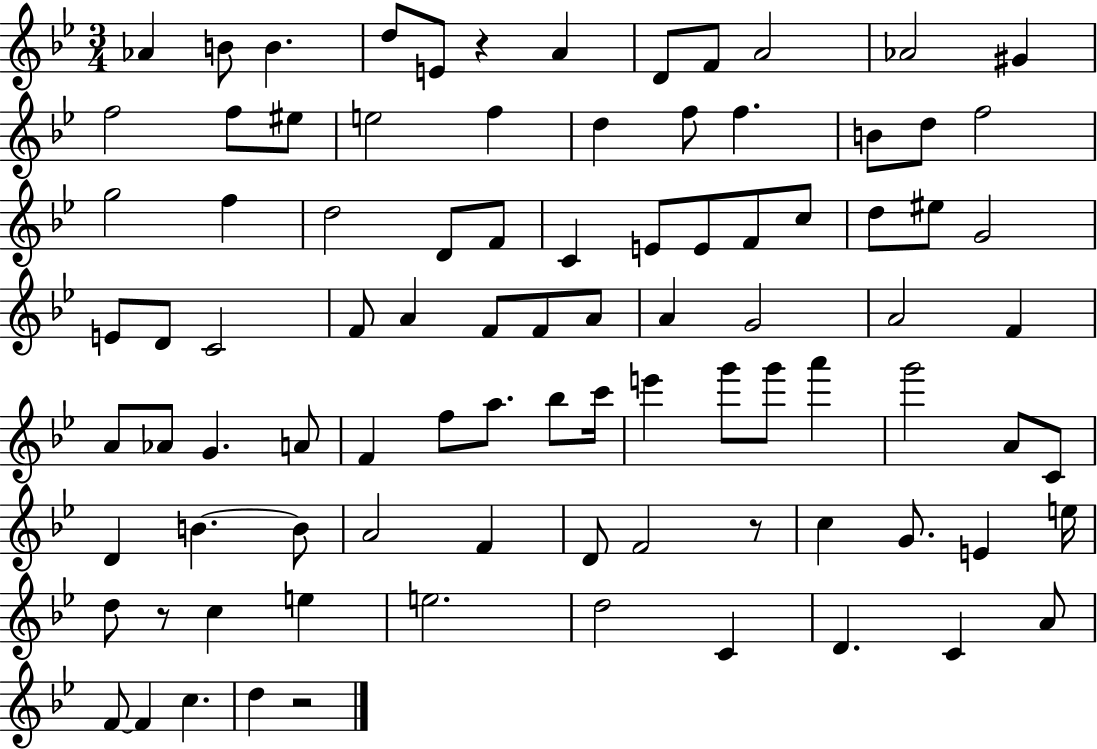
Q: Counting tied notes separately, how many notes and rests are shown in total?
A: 91